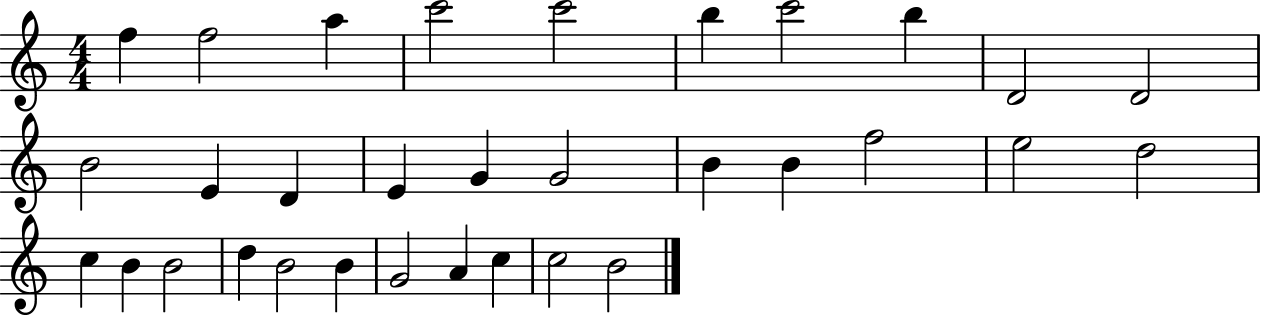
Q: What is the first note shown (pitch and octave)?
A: F5